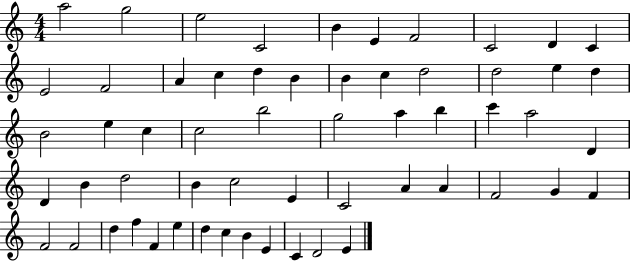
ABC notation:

X:1
T:
M:4/4
L:1/8
K:C
a4 g4 | e4 C4 | B2 E2 F4 | C4 D2 C2 |
E4 F4 | A2 c2 d2 B2 | B2 c2 d4 | d4 e2 d2 |
B4 e2 c2 | c4 b4 | g4 a2 b2 | c'2 a4 D2 |
D2 B2 d4 | B2 c4 E2 | C4 A2 A2 | F4 G2 F2 |
F4 F4 | d2 f2 F2 e2 | d2 c2 B2 E2 | C2 D4 E2 |]